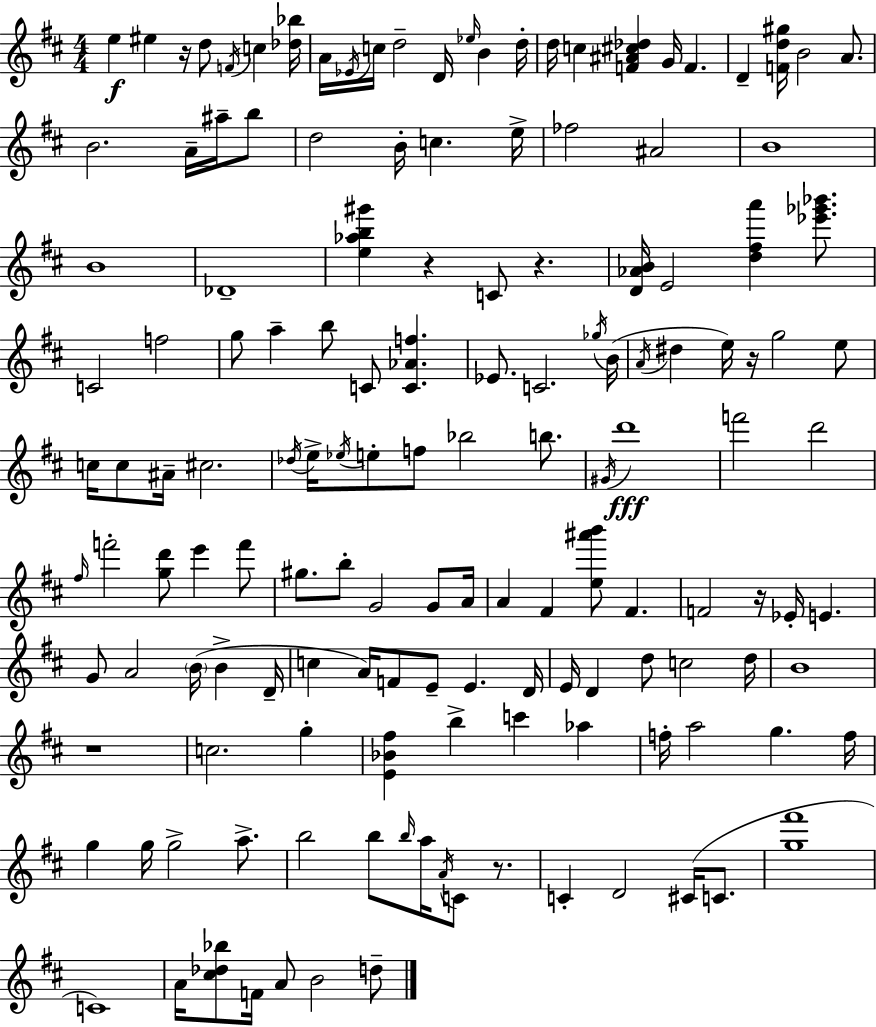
X:1
T:
M:4/4
L:1/8
K:D
!f!e2 ^e2 z/2 d {/=F/2} =c2 [_d_b]/2 | A/2 {/_E/2} =c/2 !tenuto!d4 D/2 {_e/2} B2 .d/2 | d/2 =c2 [=F^A^c_d]2 G/2 =F3 | !tenuto!D2 [=Fd^g]/2 B4 A3/2 |
B6 !tenuto!A/2 !tenuto!^a/2 b | d4 .B/2 =c3 !accent!e/2 | _f4 ^A4 | B8 |
B8 | !tenuto!_D8 | [e_ab^g']2 z2 =C z3 | [D_AB]/2 E4 [df=a']2 [_e'_g'_b']3/2 |
=C4 =f4 | g !tenuto!a2 b =C [=C_A=f]3 | _E3/2 =C6 {/_g/2} (B/2 | {/A/2} ^d2 e/2) z/2 g4 e |
=c/2 =c !tenuto!^A/2 ^c6 | {/_d/2} !accent!e/2 {/_e/2} .=e =f _b4 =b3/2 | {/^G/2} !fff!d'8 | =f'4 d'4 |
{f/2} .=f'4 [gd'] e'2 =f' | ^g3/2 .b =G4 =G A/2 | A2 F2 [e^a'b'] F3 | =F4 z/2 ._E/2 =E3 |
G A4 (B/2 !accent!B2 !tenuto!D/2 | =c2 A/2) =F !tenuto!E E3 D/2 | E/2 D2 d =c4 d/2 | B8 |
z8 | =c6 .g2 | [E_Bf]2 !accent!=b2 =c'2 _a2 | .=f/2 a4 g3 =f/2 |
g2 g/2 !accent!g4 !accent!a3/2 | b4 b {b/2} a/2 {/A/2} =C z3/2 | .=C2 D4 (^C/2 =C3/2 | [gf']8 |
=C8) | A/2 [c_d_b] =F/2 A =B4 !tenuto!=d |]